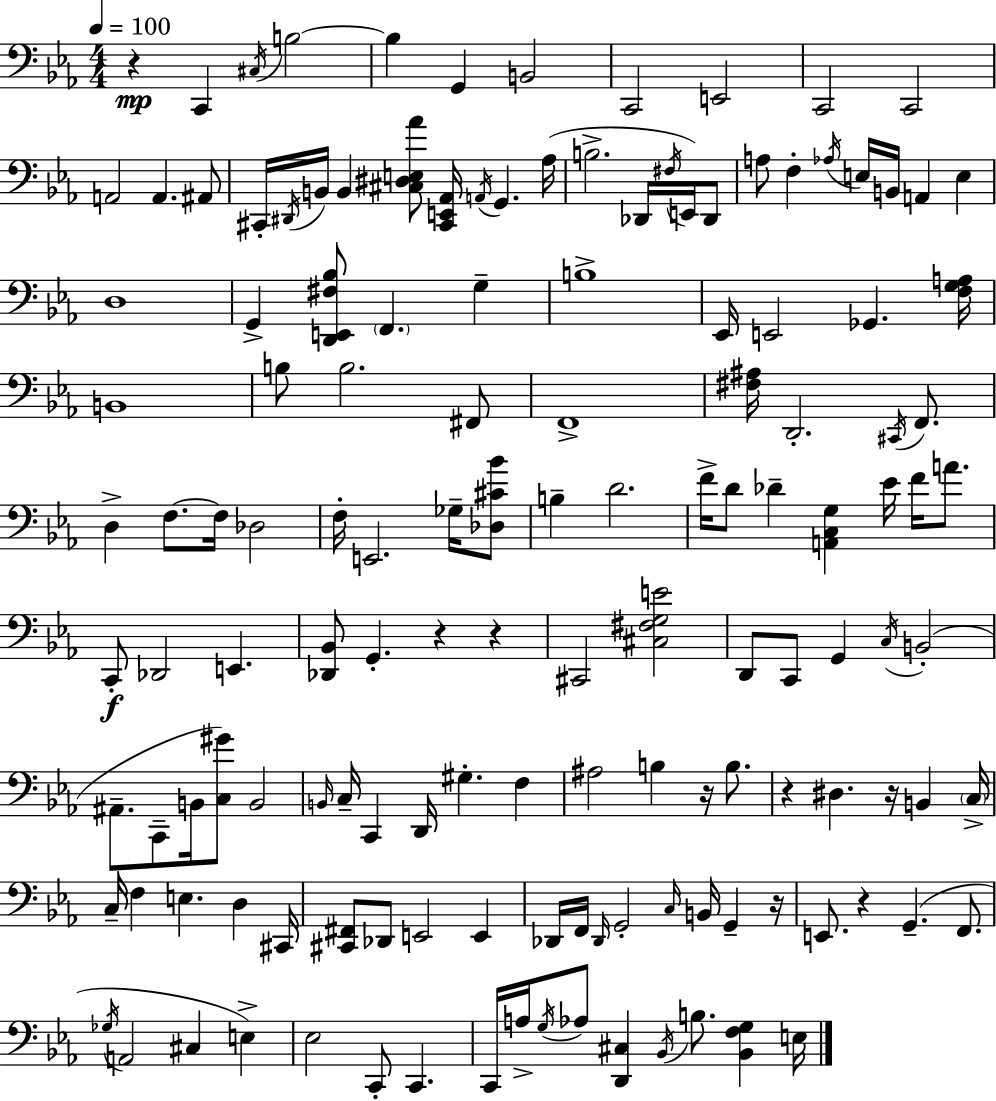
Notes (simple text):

R/q C2/q {C#3/s} B3/h B3/q G2/q B2/h C2/h E2/h C2/h C2/h A2/h A2/q. A#2/e C#2/s {D#2/s} B2/s B2/q [C#3,D#3,E3,Ab4]/e [C#2,E2,Ab2]/s {A2/s} G2/q. Ab3/s B3/h. Db2/s {F#3/s} E2/s Db2/e A3/e F3/q {Ab3/s} E3/s B2/s A2/q E3/q D3/w G2/q [D2,E2,F#3,Bb3]/e F2/q. G3/q B3/w Eb2/s E2/h Gb2/q. [F3,G3,A3]/s B2/w B3/e B3/h. F#2/e F2/w [F#3,A#3]/s D2/h. {C#2/s} F2/e. D3/q F3/e. F3/s Db3/h F3/s E2/h. Gb3/s [Db3,C#4,Bb4]/e B3/q D4/h. F4/s D4/e Db4/q [A2,C3,G3]/q Eb4/s F4/s A4/e. C2/e Db2/h E2/q. [Db2,Bb2]/e G2/q. R/q R/q C#2/h [C#3,F#3,G3,E4]/h D2/e C2/e G2/q {C3/s} B2/h A#2/e. C2/e B2/s [C3,G#4]/e B2/h {B2/s} C3/s C2/q D2/s G#3/q. F3/q A#3/h B3/q R/s B3/e. R/q D#3/q. R/s B2/q C3/s C3/s F3/q E3/q. D3/q C#2/s [C#2,F#2]/e Db2/e E2/h E2/q Db2/s F2/s {Db2/s} G2/h {C3/s} B2/s G2/q R/s E2/e. R/q G2/q. F2/e. {Gb3/s} A2/h C#3/q E3/q Eb3/h C2/e C2/q. C2/s A3/s {G3/s} Ab3/e [D2,C#3]/q {Bb2/s} B3/e. [Bb2,F3,G3]/q E3/s